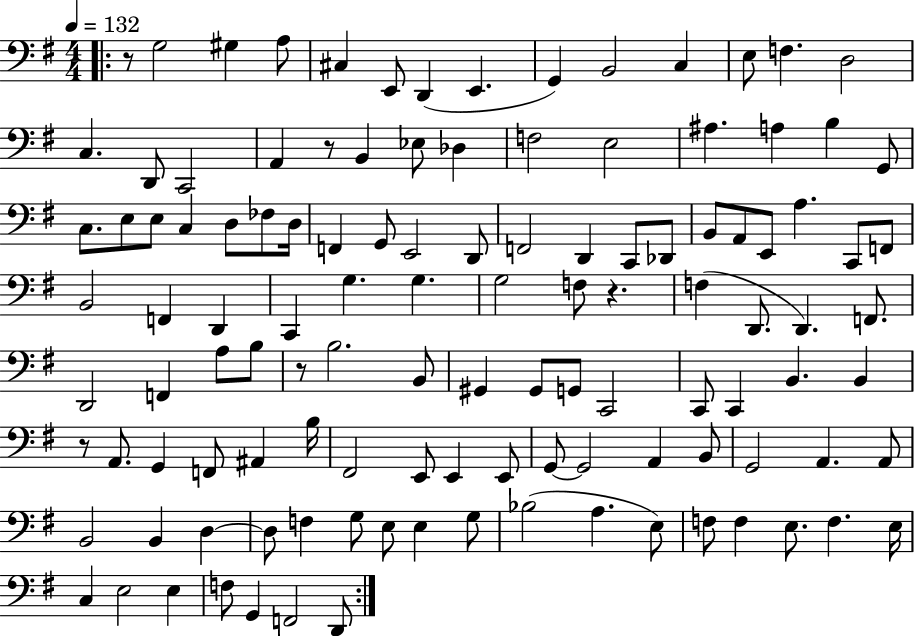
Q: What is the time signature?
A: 4/4